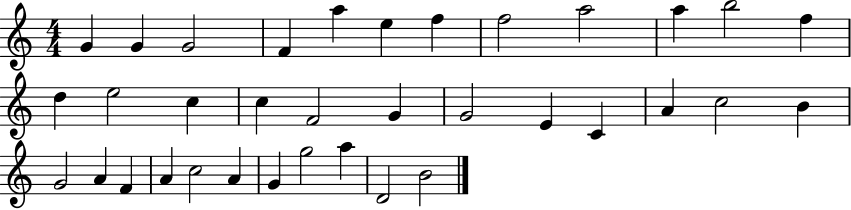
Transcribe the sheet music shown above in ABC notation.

X:1
T:
M:4/4
L:1/8
K:C
G2 G2 G4 | F2 a2 e2 f2 | f4 a4 | a2 b4 f2 |
d2 e4 c2 | c2 F4 G2 | G4 E2 C2 | A2 c4 B2 |
G4 A2 F2 | A2 c4 A2 | G2 g4 a2 | D4 B4 |]